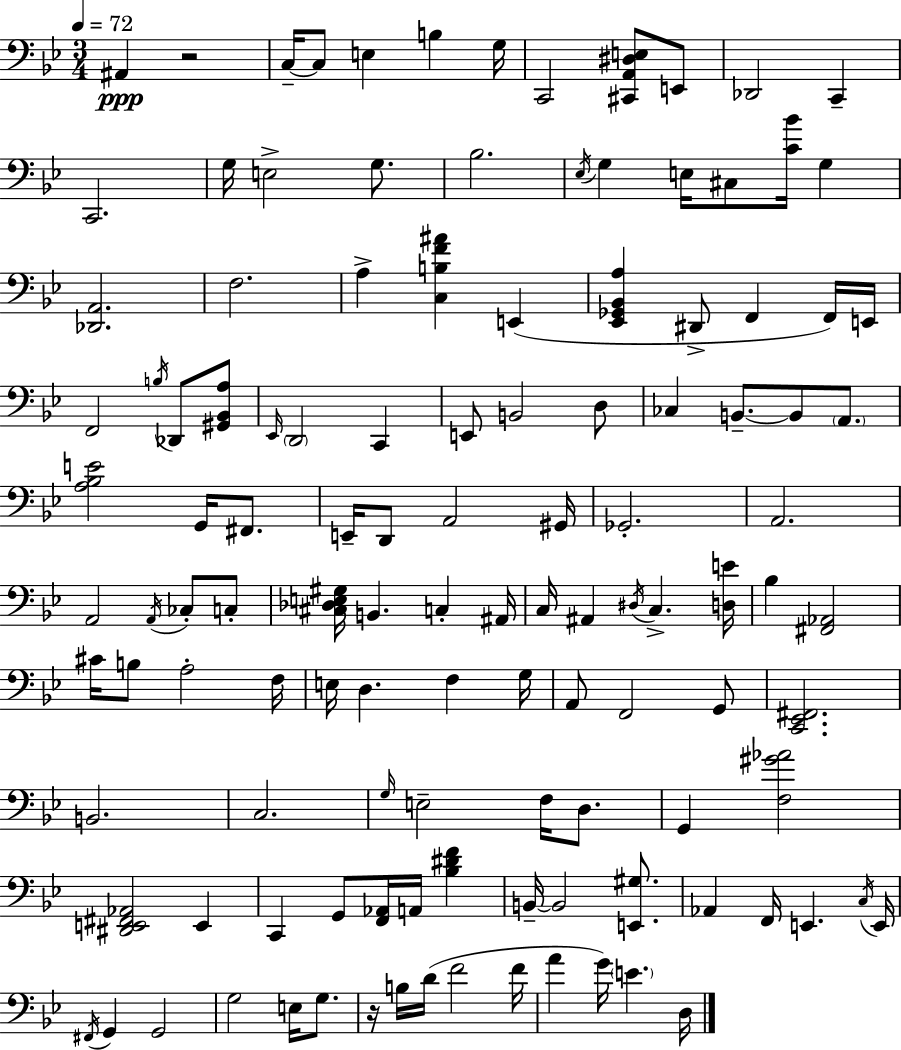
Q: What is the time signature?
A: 3/4